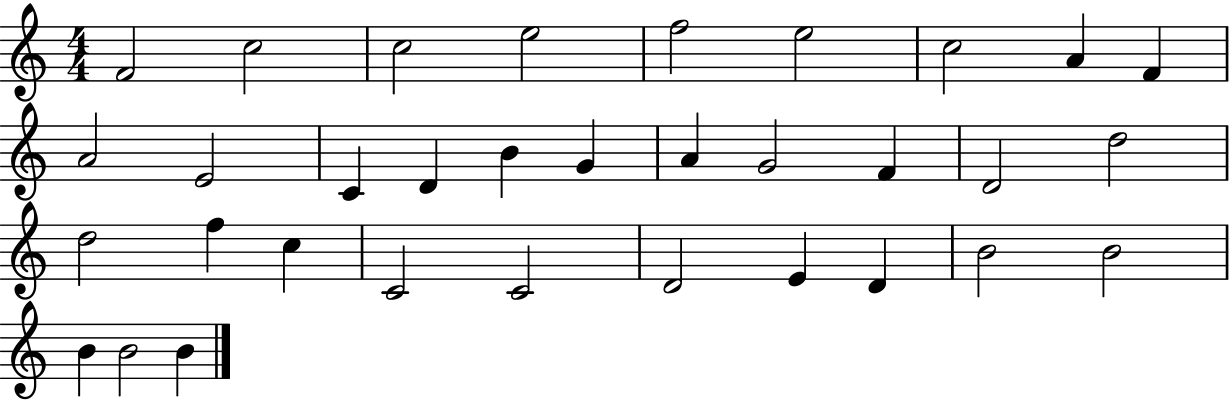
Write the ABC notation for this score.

X:1
T:
M:4/4
L:1/8
K:C
F4 c4 | c4 e4 | f4 e4 | c4 A2 F2 |
A4 E4 | C2 D2 B2 G2 | A2 G4 F2 | D4 d4 |
d4 f2 c2 | C4 C4 | D4 E2 D2 | B4 B4 |
B2 B4 B2 |]